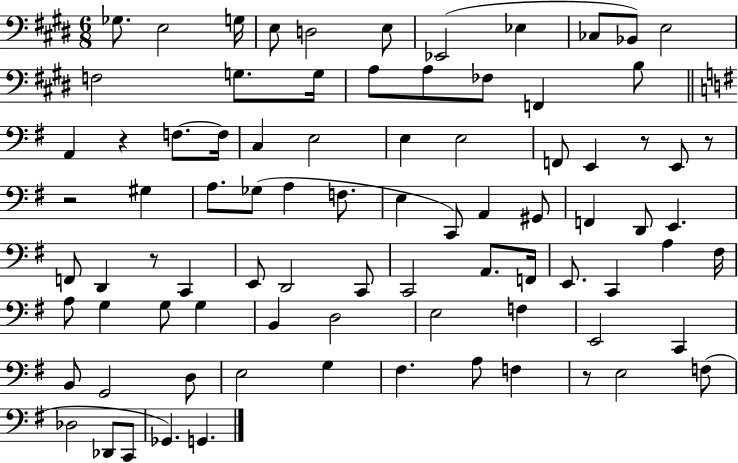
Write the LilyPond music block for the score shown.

{
  \clef bass
  \numericTimeSignature
  \time 6/8
  \key e \major
  ges8. e2 g16 | e8 d2 e8 | ees,2( ees4 | ces8 bes,8) e2 | \break f2 g8. g16 | a8 a8 fes8 f,4 b8 | \bar "||" \break \key g \major a,4 r4 f8.~ f16 | c4 e2 | e4 e2 | f,8 e,4 r8 e,8 r8 | \break r2 gis4 | a8. ges8( a4 f8. | e4 c,8) a,4 gis,8 | f,4 d,8 e,4. | \break f,8 d,4 r8 c,4 | e,8 d,2 c,8 | c,2 a,8. f,16 | e,8. c,4 a4 fis16 | \break a8 g4 g8 g4 | b,4 d2 | e2 f4 | e,2 c,4 | \break b,8 g,2 d8 | e2 g4 | fis4. a8 f4 | r8 e2 f8( | \break des2 des,8 c,8 | ges,4.) g,4. | \bar "|."
}